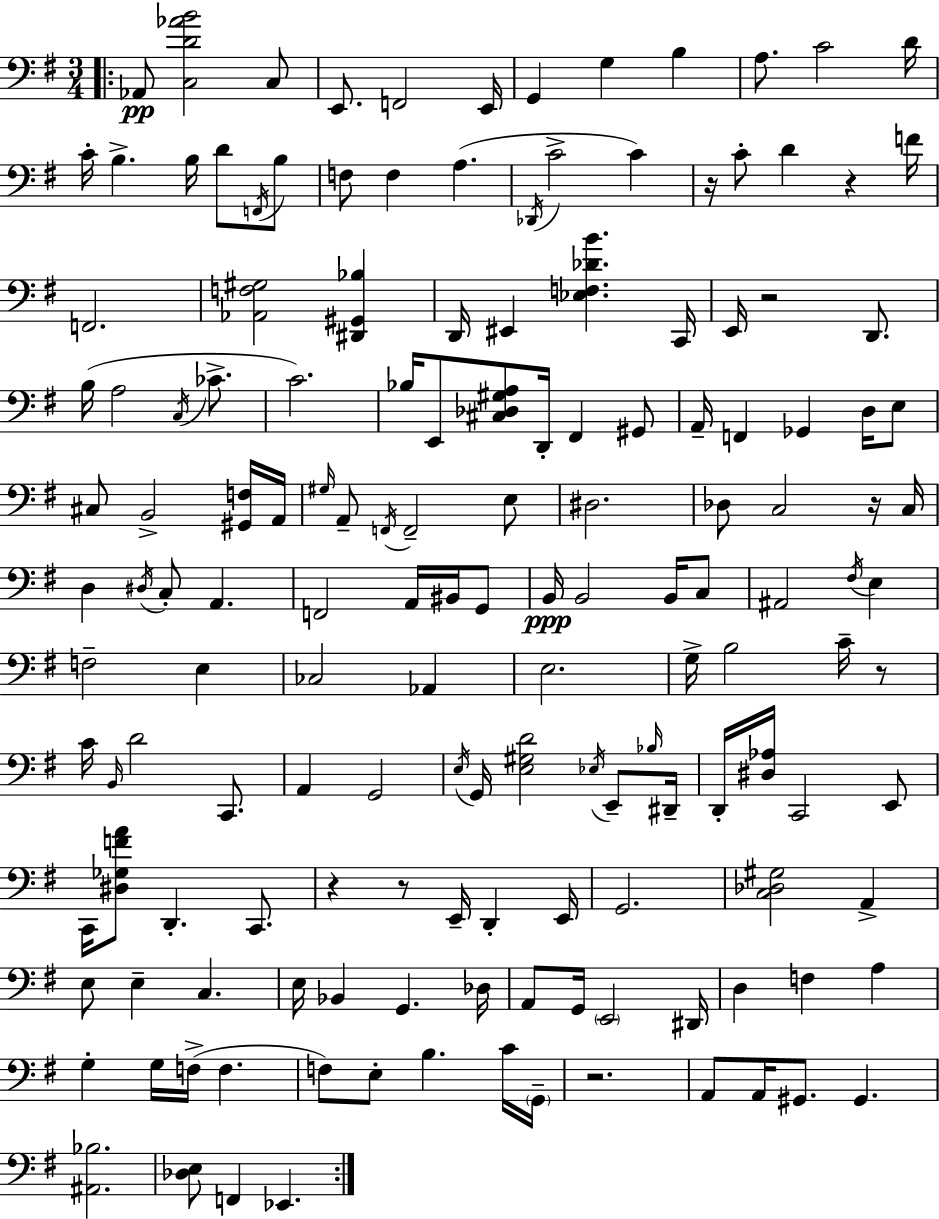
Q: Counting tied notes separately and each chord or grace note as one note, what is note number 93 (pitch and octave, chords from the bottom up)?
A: A2